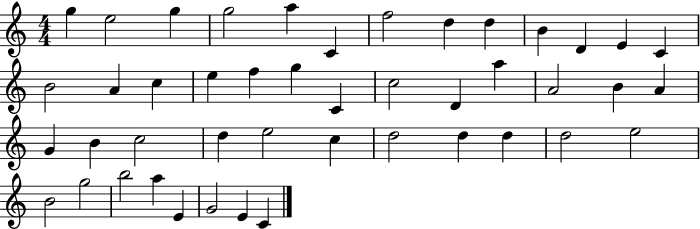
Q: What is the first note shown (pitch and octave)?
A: G5